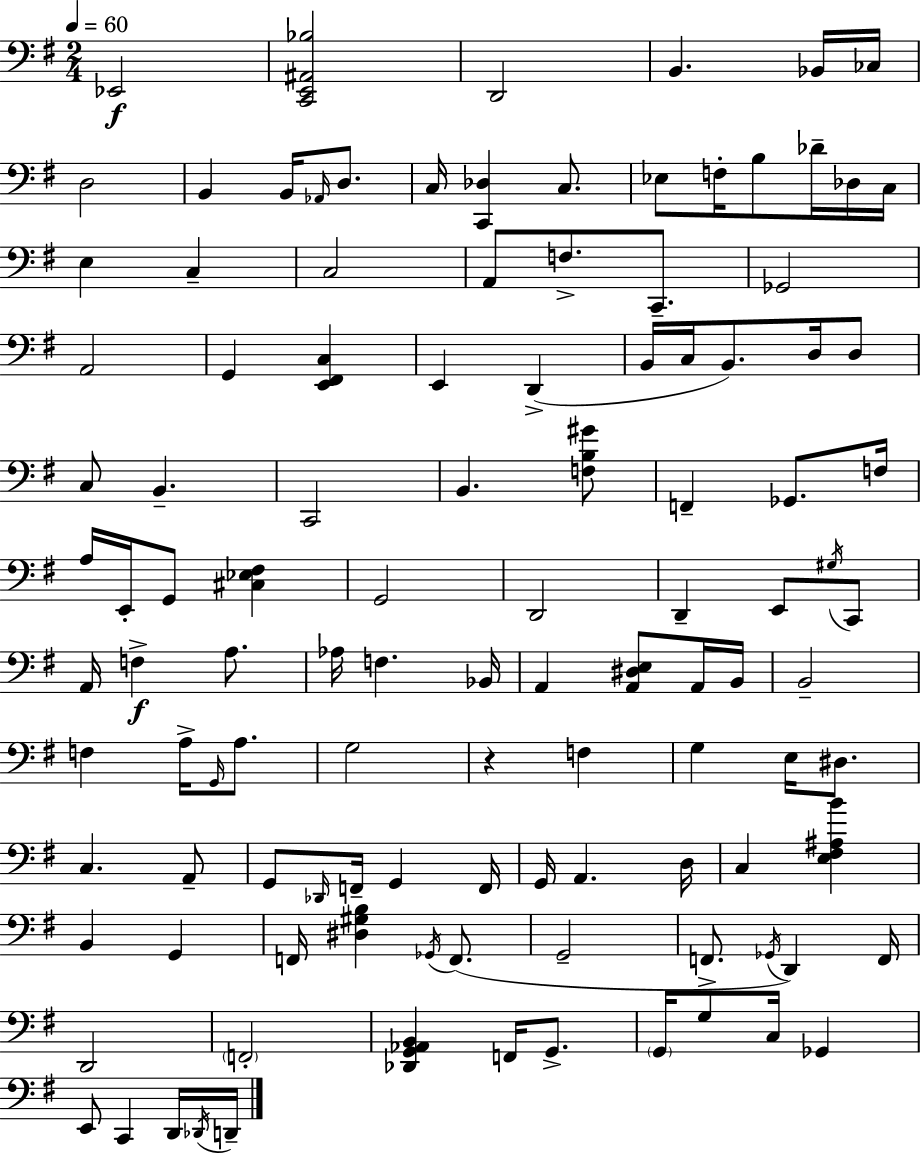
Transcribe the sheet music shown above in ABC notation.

X:1
T:
M:2/4
L:1/8
Q:1/4=60
K:G clef=bass
!f!_E,,4 | [C,,E,,^A,,_B,]4 | D,,4 | B,,3 _B,,/2 _C,/2 |
D,4 | B,,2 B,,/2 {_A,,/2} D,3/2 | C,/2 [C,,_D,]2 C,3/2 | _E, .=F,/2 B, !tenuto!_D/2 _D,/2 C,/2 |
E,2 !tenuto!C,2 | C,4 | A,, !accent!=F,3/2 !tenuto!C,,3/2 | _G,,4 |
A,,4 | G,,2 [E,,F,,C,]2 | E,,2 (!accent!D,,2 | B,,/2 C,/2 B,,3/2) D,/2 D, |
C, !tenuto!B,,3 | C,,4 | B,,3 [=F,B,^G] | !tenuto!=F,,2 _G,,3/2 =F,/2 |
A,/2 .E,,/2 G,, [^C,_E,F,]2 | G,,4 | D,,4 | !tenuto!D,,2 E,, {/^G,/2} C,, |
A,,/2 !f!!accent!=F,2 A,3/2 | _A,/2 =F,3 _B,,/2 | A,,2 [A,,^D,E,] A,,/2 B,,/2 | !tenuto!B,,4 |
=F,2 !accent!A,/2 {G,,/2} A,3/2 | G,4 | z2 =F,2 | G,2 E,/2 ^D,3/2 |
C,3 !tenuto!A,, | G,, {_D,,/2} !tenuto!=F,,/2 G,,2 =F,,/2 | G,,/2 A,,3 D,/2 | C,2 [E,F,^A,B]2 |
B,,2 G,,2 | =F,,/2 [^D,^G,B,]2 {/_G,,/2} (=F,,3/2 | !tenuto!G,,4 | !accent!=F,,3/2 {/_G,,/2} D,,2) =F,,/2 |
D,,4 | .=F,,4 | [_D,,G,,_A,,B,,]2 =F,,/2 !accent!G,,3/2 | G,,/2 G, C,/2 _G,,2 |
E,, C,,2 D,,/2 {/_D,,/2} !tenuto!=D,,/2 |]